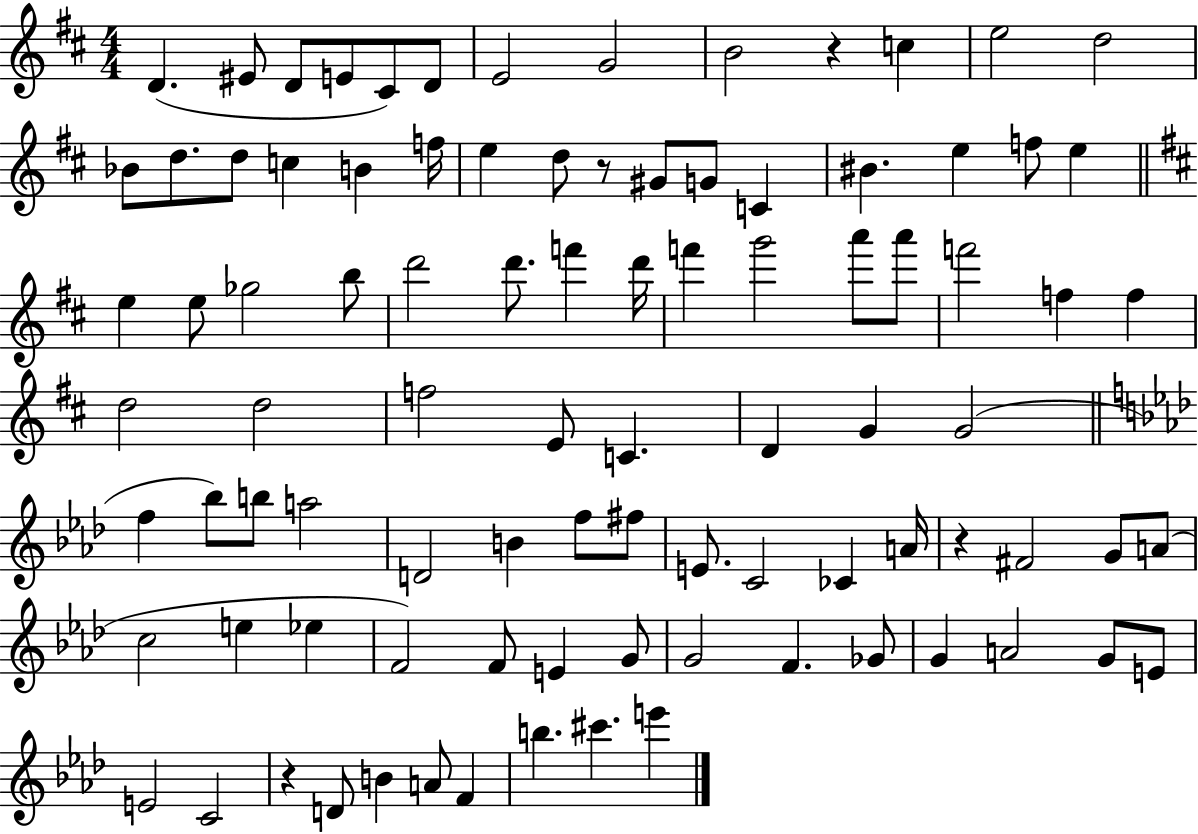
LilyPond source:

{
  \clef treble
  \numericTimeSignature
  \time 4/4
  \key d \major
  d'4.( eis'8 d'8 e'8 cis'8) d'8 | e'2 g'2 | b'2 r4 c''4 | e''2 d''2 | \break bes'8 d''8. d''8 c''4 b'4 f''16 | e''4 d''8 r8 gis'8 g'8 c'4 | bis'4. e''4 f''8 e''4 | \bar "||" \break \key b \minor e''4 e''8 ges''2 b''8 | d'''2 d'''8. f'''4 d'''16 | f'''4 g'''2 a'''8 a'''8 | f'''2 f''4 f''4 | \break d''2 d''2 | f''2 e'8 c'4. | d'4 g'4 g'2( | \bar "||" \break \key aes \major f''4 bes''8) b''8 a''2 | d'2 b'4 f''8 fis''8 | e'8. c'2 ces'4 a'16 | r4 fis'2 g'8 a'8( | \break c''2 e''4 ees''4 | f'2) f'8 e'4 g'8 | g'2 f'4. ges'8 | g'4 a'2 g'8 e'8 | \break e'2 c'2 | r4 d'8 b'4 a'8 f'4 | b''4. cis'''4. e'''4 | \bar "|."
}